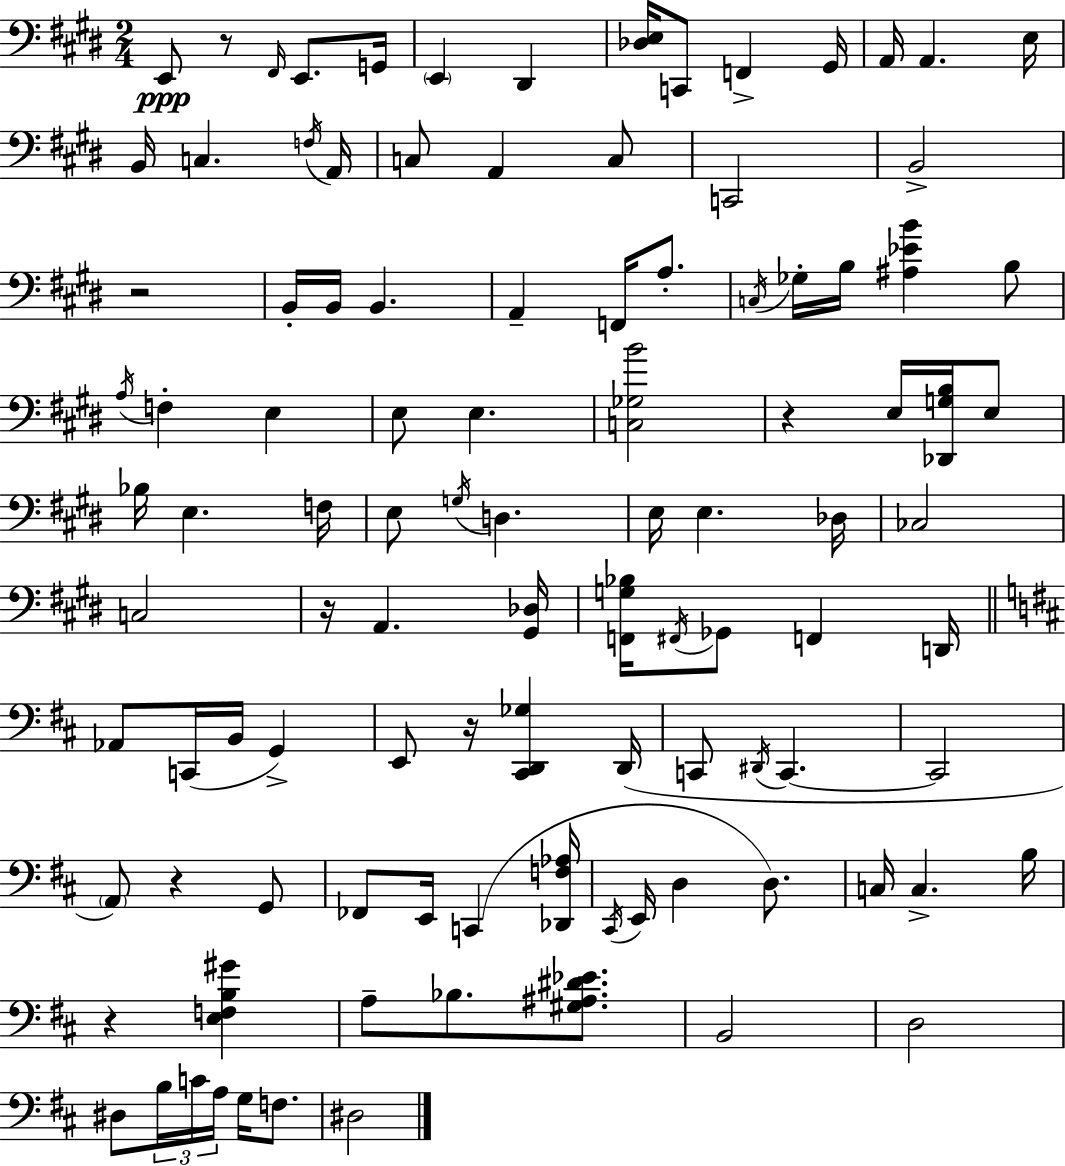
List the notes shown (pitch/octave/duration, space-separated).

E2/e R/e {F#2/s} E2/e. G2/s E2/q D#2/q [Db3,E3]/s C2/e F2/q G#2/s A2/s A2/q. E3/s B2/s C3/q. {F3/s} A2/s C3/e A2/q C3/e C2/h B2/h R/h B2/s B2/s B2/q. A2/q F2/s A3/e. {C3/s} Gb3/s B3/s [A#3,Eb4,B4]/q B3/e {A3/s} F3/q E3/q E3/e E3/q. [C3,Gb3,B4]/h R/q E3/s [Db2,G3,B3]/s E3/e Bb3/s E3/q. F3/s E3/e {G3/s} D3/q. E3/s E3/q. Db3/s Cb3/h C3/h R/s A2/q. [G#2,Db3]/s [F2,G3,Bb3]/s {F#2/s} Gb2/e F2/q D2/s Ab2/e C2/s B2/s G2/q E2/e R/s [C#2,D2,Gb3]/q D2/s C2/e {D#2/s} C2/q. C2/h A2/e R/q G2/e Fb2/e E2/s C2/q [Db2,F3,Ab3]/s {C#2/s} E2/s D3/q D3/e. C3/s C3/q. B3/s R/q [E3,F3,B3,G#4]/q A3/e Bb3/e. [G#3,A#3,D#4,Eb4]/e. B2/h D3/h D#3/e 3(B3/s C4/s A3/s) G3/s F3/e. D#3/h